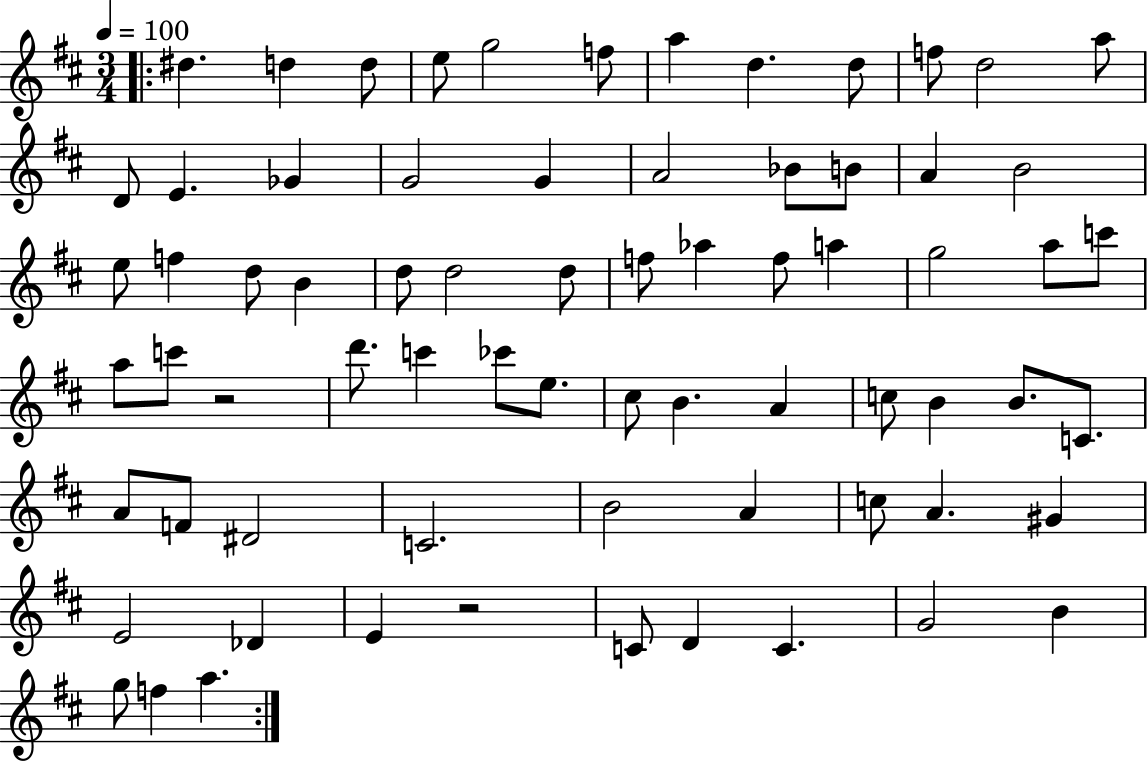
D#5/q. D5/q D5/e E5/e G5/h F5/e A5/q D5/q. D5/e F5/e D5/h A5/e D4/e E4/q. Gb4/q G4/h G4/q A4/h Bb4/e B4/e A4/q B4/h E5/e F5/q D5/e B4/q D5/e D5/h D5/e F5/e Ab5/q F5/e A5/q G5/h A5/e C6/e A5/e C6/e R/h D6/e. C6/q Cb6/e E5/e. C#5/e B4/q. A4/q C5/e B4/q B4/e. C4/e. A4/e F4/e D#4/h C4/h. B4/h A4/q C5/e A4/q. G#4/q E4/h Db4/q E4/q R/h C4/e D4/q C4/q. G4/h B4/q G5/e F5/q A5/q.